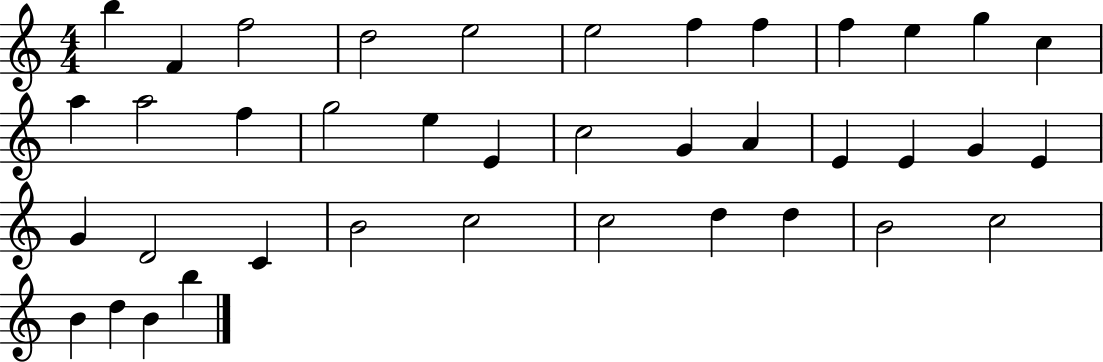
B5/q F4/q F5/h D5/h E5/h E5/h F5/q F5/q F5/q E5/q G5/q C5/q A5/q A5/h F5/q G5/h E5/q E4/q C5/h G4/q A4/q E4/q E4/q G4/q E4/q G4/q D4/h C4/q B4/h C5/h C5/h D5/q D5/q B4/h C5/h B4/q D5/q B4/q B5/q